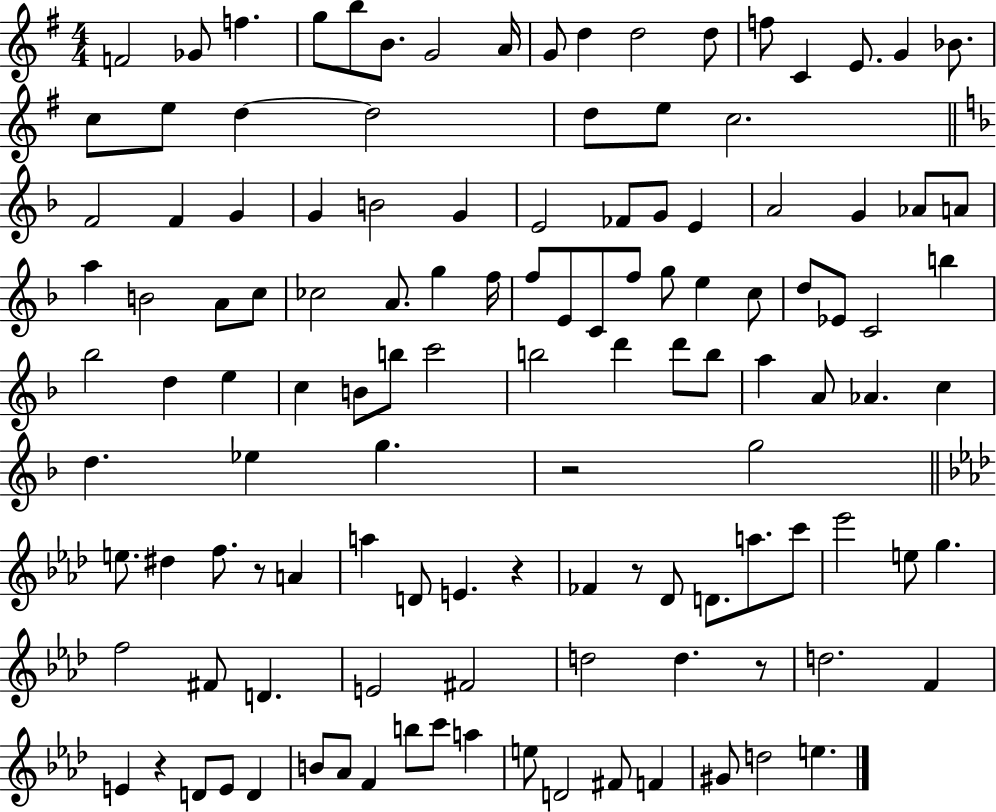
{
  \clef treble
  \numericTimeSignature
  \time 4/4
  \key g \major
  f'2 ges'8 f''4. | g''8 b''8 b'8. g'2 a'16 | g'8 d''4 d''2 d''8 | f''8 c'4 e'8. g'4 bes'8. | \break c''8 e''8 d''4~ d''2 | d''8 e''8 c''2. | \bar "||" \break \key f \major f'2 f'4 g'4 | g'4 b'2 g'4 | e'2 fes'8 g'8 e'4 | a'2 g'4 aes'8 a'8 | \break a''4 b'2 a'8 c''8 | ces''2 a'8. g''4 f''16 | f''8 e'8 c'8 f''8 g''8 e''4 c''8 | d''8 ees'8 c'2 b''4 | \break bes''2 d''4 e''4 | c''4 b'8 b''8 c'''2 | b''2 d'''4 d'''8 b''8 | a''4 a'8 aes'4. c''4 | \break d''4. ees''4 g''4. | r2 g''2 | \bar "||" \break \key f \minor e''8. dis''4 f''8. r8 a'4 | a''4 d'8 e'4. r4 | fes'4 r8 des'8 d'8. a''8. c'''8 | ees'''2 e''8 g''4. | \break f''2 fis'8 d'4. | e'2 fis'2 | d''2 d''4. r8 | d''2. f'4 | \break e'4 r4 d'8 e'8 d'4 | b'8 aes'8 f'4 b''8 c'''8 a''4 | e''8 d'2 fis'8 f'4 | gis'8 d''2 e''4. | \break \bar "|."
}